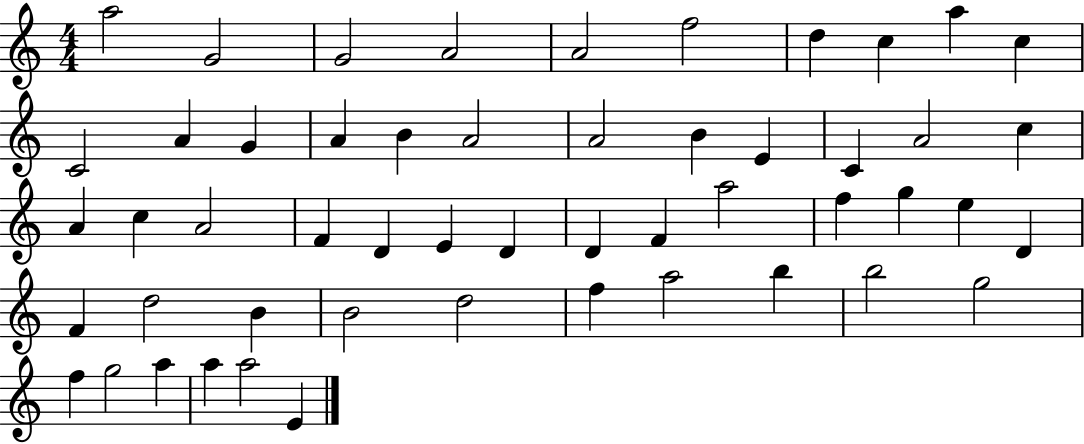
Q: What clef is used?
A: treble